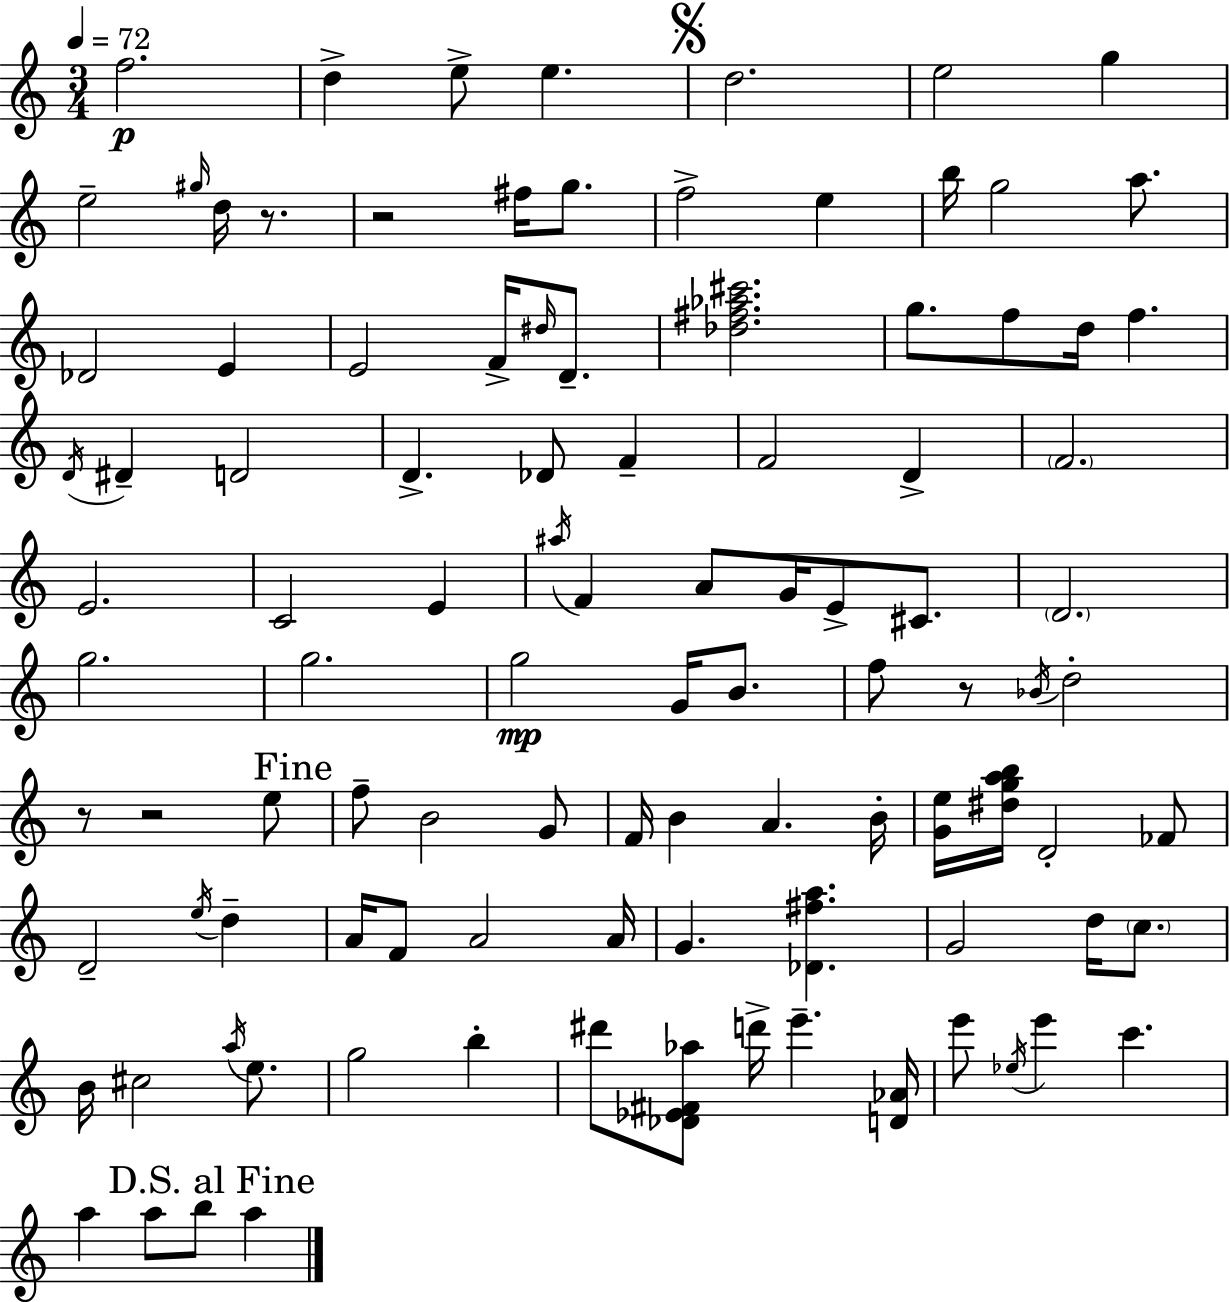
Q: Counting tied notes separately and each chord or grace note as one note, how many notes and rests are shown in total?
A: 103